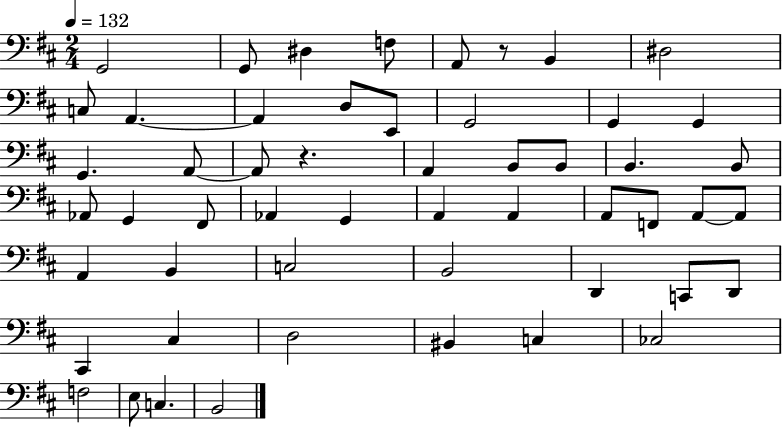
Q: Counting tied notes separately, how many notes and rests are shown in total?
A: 53